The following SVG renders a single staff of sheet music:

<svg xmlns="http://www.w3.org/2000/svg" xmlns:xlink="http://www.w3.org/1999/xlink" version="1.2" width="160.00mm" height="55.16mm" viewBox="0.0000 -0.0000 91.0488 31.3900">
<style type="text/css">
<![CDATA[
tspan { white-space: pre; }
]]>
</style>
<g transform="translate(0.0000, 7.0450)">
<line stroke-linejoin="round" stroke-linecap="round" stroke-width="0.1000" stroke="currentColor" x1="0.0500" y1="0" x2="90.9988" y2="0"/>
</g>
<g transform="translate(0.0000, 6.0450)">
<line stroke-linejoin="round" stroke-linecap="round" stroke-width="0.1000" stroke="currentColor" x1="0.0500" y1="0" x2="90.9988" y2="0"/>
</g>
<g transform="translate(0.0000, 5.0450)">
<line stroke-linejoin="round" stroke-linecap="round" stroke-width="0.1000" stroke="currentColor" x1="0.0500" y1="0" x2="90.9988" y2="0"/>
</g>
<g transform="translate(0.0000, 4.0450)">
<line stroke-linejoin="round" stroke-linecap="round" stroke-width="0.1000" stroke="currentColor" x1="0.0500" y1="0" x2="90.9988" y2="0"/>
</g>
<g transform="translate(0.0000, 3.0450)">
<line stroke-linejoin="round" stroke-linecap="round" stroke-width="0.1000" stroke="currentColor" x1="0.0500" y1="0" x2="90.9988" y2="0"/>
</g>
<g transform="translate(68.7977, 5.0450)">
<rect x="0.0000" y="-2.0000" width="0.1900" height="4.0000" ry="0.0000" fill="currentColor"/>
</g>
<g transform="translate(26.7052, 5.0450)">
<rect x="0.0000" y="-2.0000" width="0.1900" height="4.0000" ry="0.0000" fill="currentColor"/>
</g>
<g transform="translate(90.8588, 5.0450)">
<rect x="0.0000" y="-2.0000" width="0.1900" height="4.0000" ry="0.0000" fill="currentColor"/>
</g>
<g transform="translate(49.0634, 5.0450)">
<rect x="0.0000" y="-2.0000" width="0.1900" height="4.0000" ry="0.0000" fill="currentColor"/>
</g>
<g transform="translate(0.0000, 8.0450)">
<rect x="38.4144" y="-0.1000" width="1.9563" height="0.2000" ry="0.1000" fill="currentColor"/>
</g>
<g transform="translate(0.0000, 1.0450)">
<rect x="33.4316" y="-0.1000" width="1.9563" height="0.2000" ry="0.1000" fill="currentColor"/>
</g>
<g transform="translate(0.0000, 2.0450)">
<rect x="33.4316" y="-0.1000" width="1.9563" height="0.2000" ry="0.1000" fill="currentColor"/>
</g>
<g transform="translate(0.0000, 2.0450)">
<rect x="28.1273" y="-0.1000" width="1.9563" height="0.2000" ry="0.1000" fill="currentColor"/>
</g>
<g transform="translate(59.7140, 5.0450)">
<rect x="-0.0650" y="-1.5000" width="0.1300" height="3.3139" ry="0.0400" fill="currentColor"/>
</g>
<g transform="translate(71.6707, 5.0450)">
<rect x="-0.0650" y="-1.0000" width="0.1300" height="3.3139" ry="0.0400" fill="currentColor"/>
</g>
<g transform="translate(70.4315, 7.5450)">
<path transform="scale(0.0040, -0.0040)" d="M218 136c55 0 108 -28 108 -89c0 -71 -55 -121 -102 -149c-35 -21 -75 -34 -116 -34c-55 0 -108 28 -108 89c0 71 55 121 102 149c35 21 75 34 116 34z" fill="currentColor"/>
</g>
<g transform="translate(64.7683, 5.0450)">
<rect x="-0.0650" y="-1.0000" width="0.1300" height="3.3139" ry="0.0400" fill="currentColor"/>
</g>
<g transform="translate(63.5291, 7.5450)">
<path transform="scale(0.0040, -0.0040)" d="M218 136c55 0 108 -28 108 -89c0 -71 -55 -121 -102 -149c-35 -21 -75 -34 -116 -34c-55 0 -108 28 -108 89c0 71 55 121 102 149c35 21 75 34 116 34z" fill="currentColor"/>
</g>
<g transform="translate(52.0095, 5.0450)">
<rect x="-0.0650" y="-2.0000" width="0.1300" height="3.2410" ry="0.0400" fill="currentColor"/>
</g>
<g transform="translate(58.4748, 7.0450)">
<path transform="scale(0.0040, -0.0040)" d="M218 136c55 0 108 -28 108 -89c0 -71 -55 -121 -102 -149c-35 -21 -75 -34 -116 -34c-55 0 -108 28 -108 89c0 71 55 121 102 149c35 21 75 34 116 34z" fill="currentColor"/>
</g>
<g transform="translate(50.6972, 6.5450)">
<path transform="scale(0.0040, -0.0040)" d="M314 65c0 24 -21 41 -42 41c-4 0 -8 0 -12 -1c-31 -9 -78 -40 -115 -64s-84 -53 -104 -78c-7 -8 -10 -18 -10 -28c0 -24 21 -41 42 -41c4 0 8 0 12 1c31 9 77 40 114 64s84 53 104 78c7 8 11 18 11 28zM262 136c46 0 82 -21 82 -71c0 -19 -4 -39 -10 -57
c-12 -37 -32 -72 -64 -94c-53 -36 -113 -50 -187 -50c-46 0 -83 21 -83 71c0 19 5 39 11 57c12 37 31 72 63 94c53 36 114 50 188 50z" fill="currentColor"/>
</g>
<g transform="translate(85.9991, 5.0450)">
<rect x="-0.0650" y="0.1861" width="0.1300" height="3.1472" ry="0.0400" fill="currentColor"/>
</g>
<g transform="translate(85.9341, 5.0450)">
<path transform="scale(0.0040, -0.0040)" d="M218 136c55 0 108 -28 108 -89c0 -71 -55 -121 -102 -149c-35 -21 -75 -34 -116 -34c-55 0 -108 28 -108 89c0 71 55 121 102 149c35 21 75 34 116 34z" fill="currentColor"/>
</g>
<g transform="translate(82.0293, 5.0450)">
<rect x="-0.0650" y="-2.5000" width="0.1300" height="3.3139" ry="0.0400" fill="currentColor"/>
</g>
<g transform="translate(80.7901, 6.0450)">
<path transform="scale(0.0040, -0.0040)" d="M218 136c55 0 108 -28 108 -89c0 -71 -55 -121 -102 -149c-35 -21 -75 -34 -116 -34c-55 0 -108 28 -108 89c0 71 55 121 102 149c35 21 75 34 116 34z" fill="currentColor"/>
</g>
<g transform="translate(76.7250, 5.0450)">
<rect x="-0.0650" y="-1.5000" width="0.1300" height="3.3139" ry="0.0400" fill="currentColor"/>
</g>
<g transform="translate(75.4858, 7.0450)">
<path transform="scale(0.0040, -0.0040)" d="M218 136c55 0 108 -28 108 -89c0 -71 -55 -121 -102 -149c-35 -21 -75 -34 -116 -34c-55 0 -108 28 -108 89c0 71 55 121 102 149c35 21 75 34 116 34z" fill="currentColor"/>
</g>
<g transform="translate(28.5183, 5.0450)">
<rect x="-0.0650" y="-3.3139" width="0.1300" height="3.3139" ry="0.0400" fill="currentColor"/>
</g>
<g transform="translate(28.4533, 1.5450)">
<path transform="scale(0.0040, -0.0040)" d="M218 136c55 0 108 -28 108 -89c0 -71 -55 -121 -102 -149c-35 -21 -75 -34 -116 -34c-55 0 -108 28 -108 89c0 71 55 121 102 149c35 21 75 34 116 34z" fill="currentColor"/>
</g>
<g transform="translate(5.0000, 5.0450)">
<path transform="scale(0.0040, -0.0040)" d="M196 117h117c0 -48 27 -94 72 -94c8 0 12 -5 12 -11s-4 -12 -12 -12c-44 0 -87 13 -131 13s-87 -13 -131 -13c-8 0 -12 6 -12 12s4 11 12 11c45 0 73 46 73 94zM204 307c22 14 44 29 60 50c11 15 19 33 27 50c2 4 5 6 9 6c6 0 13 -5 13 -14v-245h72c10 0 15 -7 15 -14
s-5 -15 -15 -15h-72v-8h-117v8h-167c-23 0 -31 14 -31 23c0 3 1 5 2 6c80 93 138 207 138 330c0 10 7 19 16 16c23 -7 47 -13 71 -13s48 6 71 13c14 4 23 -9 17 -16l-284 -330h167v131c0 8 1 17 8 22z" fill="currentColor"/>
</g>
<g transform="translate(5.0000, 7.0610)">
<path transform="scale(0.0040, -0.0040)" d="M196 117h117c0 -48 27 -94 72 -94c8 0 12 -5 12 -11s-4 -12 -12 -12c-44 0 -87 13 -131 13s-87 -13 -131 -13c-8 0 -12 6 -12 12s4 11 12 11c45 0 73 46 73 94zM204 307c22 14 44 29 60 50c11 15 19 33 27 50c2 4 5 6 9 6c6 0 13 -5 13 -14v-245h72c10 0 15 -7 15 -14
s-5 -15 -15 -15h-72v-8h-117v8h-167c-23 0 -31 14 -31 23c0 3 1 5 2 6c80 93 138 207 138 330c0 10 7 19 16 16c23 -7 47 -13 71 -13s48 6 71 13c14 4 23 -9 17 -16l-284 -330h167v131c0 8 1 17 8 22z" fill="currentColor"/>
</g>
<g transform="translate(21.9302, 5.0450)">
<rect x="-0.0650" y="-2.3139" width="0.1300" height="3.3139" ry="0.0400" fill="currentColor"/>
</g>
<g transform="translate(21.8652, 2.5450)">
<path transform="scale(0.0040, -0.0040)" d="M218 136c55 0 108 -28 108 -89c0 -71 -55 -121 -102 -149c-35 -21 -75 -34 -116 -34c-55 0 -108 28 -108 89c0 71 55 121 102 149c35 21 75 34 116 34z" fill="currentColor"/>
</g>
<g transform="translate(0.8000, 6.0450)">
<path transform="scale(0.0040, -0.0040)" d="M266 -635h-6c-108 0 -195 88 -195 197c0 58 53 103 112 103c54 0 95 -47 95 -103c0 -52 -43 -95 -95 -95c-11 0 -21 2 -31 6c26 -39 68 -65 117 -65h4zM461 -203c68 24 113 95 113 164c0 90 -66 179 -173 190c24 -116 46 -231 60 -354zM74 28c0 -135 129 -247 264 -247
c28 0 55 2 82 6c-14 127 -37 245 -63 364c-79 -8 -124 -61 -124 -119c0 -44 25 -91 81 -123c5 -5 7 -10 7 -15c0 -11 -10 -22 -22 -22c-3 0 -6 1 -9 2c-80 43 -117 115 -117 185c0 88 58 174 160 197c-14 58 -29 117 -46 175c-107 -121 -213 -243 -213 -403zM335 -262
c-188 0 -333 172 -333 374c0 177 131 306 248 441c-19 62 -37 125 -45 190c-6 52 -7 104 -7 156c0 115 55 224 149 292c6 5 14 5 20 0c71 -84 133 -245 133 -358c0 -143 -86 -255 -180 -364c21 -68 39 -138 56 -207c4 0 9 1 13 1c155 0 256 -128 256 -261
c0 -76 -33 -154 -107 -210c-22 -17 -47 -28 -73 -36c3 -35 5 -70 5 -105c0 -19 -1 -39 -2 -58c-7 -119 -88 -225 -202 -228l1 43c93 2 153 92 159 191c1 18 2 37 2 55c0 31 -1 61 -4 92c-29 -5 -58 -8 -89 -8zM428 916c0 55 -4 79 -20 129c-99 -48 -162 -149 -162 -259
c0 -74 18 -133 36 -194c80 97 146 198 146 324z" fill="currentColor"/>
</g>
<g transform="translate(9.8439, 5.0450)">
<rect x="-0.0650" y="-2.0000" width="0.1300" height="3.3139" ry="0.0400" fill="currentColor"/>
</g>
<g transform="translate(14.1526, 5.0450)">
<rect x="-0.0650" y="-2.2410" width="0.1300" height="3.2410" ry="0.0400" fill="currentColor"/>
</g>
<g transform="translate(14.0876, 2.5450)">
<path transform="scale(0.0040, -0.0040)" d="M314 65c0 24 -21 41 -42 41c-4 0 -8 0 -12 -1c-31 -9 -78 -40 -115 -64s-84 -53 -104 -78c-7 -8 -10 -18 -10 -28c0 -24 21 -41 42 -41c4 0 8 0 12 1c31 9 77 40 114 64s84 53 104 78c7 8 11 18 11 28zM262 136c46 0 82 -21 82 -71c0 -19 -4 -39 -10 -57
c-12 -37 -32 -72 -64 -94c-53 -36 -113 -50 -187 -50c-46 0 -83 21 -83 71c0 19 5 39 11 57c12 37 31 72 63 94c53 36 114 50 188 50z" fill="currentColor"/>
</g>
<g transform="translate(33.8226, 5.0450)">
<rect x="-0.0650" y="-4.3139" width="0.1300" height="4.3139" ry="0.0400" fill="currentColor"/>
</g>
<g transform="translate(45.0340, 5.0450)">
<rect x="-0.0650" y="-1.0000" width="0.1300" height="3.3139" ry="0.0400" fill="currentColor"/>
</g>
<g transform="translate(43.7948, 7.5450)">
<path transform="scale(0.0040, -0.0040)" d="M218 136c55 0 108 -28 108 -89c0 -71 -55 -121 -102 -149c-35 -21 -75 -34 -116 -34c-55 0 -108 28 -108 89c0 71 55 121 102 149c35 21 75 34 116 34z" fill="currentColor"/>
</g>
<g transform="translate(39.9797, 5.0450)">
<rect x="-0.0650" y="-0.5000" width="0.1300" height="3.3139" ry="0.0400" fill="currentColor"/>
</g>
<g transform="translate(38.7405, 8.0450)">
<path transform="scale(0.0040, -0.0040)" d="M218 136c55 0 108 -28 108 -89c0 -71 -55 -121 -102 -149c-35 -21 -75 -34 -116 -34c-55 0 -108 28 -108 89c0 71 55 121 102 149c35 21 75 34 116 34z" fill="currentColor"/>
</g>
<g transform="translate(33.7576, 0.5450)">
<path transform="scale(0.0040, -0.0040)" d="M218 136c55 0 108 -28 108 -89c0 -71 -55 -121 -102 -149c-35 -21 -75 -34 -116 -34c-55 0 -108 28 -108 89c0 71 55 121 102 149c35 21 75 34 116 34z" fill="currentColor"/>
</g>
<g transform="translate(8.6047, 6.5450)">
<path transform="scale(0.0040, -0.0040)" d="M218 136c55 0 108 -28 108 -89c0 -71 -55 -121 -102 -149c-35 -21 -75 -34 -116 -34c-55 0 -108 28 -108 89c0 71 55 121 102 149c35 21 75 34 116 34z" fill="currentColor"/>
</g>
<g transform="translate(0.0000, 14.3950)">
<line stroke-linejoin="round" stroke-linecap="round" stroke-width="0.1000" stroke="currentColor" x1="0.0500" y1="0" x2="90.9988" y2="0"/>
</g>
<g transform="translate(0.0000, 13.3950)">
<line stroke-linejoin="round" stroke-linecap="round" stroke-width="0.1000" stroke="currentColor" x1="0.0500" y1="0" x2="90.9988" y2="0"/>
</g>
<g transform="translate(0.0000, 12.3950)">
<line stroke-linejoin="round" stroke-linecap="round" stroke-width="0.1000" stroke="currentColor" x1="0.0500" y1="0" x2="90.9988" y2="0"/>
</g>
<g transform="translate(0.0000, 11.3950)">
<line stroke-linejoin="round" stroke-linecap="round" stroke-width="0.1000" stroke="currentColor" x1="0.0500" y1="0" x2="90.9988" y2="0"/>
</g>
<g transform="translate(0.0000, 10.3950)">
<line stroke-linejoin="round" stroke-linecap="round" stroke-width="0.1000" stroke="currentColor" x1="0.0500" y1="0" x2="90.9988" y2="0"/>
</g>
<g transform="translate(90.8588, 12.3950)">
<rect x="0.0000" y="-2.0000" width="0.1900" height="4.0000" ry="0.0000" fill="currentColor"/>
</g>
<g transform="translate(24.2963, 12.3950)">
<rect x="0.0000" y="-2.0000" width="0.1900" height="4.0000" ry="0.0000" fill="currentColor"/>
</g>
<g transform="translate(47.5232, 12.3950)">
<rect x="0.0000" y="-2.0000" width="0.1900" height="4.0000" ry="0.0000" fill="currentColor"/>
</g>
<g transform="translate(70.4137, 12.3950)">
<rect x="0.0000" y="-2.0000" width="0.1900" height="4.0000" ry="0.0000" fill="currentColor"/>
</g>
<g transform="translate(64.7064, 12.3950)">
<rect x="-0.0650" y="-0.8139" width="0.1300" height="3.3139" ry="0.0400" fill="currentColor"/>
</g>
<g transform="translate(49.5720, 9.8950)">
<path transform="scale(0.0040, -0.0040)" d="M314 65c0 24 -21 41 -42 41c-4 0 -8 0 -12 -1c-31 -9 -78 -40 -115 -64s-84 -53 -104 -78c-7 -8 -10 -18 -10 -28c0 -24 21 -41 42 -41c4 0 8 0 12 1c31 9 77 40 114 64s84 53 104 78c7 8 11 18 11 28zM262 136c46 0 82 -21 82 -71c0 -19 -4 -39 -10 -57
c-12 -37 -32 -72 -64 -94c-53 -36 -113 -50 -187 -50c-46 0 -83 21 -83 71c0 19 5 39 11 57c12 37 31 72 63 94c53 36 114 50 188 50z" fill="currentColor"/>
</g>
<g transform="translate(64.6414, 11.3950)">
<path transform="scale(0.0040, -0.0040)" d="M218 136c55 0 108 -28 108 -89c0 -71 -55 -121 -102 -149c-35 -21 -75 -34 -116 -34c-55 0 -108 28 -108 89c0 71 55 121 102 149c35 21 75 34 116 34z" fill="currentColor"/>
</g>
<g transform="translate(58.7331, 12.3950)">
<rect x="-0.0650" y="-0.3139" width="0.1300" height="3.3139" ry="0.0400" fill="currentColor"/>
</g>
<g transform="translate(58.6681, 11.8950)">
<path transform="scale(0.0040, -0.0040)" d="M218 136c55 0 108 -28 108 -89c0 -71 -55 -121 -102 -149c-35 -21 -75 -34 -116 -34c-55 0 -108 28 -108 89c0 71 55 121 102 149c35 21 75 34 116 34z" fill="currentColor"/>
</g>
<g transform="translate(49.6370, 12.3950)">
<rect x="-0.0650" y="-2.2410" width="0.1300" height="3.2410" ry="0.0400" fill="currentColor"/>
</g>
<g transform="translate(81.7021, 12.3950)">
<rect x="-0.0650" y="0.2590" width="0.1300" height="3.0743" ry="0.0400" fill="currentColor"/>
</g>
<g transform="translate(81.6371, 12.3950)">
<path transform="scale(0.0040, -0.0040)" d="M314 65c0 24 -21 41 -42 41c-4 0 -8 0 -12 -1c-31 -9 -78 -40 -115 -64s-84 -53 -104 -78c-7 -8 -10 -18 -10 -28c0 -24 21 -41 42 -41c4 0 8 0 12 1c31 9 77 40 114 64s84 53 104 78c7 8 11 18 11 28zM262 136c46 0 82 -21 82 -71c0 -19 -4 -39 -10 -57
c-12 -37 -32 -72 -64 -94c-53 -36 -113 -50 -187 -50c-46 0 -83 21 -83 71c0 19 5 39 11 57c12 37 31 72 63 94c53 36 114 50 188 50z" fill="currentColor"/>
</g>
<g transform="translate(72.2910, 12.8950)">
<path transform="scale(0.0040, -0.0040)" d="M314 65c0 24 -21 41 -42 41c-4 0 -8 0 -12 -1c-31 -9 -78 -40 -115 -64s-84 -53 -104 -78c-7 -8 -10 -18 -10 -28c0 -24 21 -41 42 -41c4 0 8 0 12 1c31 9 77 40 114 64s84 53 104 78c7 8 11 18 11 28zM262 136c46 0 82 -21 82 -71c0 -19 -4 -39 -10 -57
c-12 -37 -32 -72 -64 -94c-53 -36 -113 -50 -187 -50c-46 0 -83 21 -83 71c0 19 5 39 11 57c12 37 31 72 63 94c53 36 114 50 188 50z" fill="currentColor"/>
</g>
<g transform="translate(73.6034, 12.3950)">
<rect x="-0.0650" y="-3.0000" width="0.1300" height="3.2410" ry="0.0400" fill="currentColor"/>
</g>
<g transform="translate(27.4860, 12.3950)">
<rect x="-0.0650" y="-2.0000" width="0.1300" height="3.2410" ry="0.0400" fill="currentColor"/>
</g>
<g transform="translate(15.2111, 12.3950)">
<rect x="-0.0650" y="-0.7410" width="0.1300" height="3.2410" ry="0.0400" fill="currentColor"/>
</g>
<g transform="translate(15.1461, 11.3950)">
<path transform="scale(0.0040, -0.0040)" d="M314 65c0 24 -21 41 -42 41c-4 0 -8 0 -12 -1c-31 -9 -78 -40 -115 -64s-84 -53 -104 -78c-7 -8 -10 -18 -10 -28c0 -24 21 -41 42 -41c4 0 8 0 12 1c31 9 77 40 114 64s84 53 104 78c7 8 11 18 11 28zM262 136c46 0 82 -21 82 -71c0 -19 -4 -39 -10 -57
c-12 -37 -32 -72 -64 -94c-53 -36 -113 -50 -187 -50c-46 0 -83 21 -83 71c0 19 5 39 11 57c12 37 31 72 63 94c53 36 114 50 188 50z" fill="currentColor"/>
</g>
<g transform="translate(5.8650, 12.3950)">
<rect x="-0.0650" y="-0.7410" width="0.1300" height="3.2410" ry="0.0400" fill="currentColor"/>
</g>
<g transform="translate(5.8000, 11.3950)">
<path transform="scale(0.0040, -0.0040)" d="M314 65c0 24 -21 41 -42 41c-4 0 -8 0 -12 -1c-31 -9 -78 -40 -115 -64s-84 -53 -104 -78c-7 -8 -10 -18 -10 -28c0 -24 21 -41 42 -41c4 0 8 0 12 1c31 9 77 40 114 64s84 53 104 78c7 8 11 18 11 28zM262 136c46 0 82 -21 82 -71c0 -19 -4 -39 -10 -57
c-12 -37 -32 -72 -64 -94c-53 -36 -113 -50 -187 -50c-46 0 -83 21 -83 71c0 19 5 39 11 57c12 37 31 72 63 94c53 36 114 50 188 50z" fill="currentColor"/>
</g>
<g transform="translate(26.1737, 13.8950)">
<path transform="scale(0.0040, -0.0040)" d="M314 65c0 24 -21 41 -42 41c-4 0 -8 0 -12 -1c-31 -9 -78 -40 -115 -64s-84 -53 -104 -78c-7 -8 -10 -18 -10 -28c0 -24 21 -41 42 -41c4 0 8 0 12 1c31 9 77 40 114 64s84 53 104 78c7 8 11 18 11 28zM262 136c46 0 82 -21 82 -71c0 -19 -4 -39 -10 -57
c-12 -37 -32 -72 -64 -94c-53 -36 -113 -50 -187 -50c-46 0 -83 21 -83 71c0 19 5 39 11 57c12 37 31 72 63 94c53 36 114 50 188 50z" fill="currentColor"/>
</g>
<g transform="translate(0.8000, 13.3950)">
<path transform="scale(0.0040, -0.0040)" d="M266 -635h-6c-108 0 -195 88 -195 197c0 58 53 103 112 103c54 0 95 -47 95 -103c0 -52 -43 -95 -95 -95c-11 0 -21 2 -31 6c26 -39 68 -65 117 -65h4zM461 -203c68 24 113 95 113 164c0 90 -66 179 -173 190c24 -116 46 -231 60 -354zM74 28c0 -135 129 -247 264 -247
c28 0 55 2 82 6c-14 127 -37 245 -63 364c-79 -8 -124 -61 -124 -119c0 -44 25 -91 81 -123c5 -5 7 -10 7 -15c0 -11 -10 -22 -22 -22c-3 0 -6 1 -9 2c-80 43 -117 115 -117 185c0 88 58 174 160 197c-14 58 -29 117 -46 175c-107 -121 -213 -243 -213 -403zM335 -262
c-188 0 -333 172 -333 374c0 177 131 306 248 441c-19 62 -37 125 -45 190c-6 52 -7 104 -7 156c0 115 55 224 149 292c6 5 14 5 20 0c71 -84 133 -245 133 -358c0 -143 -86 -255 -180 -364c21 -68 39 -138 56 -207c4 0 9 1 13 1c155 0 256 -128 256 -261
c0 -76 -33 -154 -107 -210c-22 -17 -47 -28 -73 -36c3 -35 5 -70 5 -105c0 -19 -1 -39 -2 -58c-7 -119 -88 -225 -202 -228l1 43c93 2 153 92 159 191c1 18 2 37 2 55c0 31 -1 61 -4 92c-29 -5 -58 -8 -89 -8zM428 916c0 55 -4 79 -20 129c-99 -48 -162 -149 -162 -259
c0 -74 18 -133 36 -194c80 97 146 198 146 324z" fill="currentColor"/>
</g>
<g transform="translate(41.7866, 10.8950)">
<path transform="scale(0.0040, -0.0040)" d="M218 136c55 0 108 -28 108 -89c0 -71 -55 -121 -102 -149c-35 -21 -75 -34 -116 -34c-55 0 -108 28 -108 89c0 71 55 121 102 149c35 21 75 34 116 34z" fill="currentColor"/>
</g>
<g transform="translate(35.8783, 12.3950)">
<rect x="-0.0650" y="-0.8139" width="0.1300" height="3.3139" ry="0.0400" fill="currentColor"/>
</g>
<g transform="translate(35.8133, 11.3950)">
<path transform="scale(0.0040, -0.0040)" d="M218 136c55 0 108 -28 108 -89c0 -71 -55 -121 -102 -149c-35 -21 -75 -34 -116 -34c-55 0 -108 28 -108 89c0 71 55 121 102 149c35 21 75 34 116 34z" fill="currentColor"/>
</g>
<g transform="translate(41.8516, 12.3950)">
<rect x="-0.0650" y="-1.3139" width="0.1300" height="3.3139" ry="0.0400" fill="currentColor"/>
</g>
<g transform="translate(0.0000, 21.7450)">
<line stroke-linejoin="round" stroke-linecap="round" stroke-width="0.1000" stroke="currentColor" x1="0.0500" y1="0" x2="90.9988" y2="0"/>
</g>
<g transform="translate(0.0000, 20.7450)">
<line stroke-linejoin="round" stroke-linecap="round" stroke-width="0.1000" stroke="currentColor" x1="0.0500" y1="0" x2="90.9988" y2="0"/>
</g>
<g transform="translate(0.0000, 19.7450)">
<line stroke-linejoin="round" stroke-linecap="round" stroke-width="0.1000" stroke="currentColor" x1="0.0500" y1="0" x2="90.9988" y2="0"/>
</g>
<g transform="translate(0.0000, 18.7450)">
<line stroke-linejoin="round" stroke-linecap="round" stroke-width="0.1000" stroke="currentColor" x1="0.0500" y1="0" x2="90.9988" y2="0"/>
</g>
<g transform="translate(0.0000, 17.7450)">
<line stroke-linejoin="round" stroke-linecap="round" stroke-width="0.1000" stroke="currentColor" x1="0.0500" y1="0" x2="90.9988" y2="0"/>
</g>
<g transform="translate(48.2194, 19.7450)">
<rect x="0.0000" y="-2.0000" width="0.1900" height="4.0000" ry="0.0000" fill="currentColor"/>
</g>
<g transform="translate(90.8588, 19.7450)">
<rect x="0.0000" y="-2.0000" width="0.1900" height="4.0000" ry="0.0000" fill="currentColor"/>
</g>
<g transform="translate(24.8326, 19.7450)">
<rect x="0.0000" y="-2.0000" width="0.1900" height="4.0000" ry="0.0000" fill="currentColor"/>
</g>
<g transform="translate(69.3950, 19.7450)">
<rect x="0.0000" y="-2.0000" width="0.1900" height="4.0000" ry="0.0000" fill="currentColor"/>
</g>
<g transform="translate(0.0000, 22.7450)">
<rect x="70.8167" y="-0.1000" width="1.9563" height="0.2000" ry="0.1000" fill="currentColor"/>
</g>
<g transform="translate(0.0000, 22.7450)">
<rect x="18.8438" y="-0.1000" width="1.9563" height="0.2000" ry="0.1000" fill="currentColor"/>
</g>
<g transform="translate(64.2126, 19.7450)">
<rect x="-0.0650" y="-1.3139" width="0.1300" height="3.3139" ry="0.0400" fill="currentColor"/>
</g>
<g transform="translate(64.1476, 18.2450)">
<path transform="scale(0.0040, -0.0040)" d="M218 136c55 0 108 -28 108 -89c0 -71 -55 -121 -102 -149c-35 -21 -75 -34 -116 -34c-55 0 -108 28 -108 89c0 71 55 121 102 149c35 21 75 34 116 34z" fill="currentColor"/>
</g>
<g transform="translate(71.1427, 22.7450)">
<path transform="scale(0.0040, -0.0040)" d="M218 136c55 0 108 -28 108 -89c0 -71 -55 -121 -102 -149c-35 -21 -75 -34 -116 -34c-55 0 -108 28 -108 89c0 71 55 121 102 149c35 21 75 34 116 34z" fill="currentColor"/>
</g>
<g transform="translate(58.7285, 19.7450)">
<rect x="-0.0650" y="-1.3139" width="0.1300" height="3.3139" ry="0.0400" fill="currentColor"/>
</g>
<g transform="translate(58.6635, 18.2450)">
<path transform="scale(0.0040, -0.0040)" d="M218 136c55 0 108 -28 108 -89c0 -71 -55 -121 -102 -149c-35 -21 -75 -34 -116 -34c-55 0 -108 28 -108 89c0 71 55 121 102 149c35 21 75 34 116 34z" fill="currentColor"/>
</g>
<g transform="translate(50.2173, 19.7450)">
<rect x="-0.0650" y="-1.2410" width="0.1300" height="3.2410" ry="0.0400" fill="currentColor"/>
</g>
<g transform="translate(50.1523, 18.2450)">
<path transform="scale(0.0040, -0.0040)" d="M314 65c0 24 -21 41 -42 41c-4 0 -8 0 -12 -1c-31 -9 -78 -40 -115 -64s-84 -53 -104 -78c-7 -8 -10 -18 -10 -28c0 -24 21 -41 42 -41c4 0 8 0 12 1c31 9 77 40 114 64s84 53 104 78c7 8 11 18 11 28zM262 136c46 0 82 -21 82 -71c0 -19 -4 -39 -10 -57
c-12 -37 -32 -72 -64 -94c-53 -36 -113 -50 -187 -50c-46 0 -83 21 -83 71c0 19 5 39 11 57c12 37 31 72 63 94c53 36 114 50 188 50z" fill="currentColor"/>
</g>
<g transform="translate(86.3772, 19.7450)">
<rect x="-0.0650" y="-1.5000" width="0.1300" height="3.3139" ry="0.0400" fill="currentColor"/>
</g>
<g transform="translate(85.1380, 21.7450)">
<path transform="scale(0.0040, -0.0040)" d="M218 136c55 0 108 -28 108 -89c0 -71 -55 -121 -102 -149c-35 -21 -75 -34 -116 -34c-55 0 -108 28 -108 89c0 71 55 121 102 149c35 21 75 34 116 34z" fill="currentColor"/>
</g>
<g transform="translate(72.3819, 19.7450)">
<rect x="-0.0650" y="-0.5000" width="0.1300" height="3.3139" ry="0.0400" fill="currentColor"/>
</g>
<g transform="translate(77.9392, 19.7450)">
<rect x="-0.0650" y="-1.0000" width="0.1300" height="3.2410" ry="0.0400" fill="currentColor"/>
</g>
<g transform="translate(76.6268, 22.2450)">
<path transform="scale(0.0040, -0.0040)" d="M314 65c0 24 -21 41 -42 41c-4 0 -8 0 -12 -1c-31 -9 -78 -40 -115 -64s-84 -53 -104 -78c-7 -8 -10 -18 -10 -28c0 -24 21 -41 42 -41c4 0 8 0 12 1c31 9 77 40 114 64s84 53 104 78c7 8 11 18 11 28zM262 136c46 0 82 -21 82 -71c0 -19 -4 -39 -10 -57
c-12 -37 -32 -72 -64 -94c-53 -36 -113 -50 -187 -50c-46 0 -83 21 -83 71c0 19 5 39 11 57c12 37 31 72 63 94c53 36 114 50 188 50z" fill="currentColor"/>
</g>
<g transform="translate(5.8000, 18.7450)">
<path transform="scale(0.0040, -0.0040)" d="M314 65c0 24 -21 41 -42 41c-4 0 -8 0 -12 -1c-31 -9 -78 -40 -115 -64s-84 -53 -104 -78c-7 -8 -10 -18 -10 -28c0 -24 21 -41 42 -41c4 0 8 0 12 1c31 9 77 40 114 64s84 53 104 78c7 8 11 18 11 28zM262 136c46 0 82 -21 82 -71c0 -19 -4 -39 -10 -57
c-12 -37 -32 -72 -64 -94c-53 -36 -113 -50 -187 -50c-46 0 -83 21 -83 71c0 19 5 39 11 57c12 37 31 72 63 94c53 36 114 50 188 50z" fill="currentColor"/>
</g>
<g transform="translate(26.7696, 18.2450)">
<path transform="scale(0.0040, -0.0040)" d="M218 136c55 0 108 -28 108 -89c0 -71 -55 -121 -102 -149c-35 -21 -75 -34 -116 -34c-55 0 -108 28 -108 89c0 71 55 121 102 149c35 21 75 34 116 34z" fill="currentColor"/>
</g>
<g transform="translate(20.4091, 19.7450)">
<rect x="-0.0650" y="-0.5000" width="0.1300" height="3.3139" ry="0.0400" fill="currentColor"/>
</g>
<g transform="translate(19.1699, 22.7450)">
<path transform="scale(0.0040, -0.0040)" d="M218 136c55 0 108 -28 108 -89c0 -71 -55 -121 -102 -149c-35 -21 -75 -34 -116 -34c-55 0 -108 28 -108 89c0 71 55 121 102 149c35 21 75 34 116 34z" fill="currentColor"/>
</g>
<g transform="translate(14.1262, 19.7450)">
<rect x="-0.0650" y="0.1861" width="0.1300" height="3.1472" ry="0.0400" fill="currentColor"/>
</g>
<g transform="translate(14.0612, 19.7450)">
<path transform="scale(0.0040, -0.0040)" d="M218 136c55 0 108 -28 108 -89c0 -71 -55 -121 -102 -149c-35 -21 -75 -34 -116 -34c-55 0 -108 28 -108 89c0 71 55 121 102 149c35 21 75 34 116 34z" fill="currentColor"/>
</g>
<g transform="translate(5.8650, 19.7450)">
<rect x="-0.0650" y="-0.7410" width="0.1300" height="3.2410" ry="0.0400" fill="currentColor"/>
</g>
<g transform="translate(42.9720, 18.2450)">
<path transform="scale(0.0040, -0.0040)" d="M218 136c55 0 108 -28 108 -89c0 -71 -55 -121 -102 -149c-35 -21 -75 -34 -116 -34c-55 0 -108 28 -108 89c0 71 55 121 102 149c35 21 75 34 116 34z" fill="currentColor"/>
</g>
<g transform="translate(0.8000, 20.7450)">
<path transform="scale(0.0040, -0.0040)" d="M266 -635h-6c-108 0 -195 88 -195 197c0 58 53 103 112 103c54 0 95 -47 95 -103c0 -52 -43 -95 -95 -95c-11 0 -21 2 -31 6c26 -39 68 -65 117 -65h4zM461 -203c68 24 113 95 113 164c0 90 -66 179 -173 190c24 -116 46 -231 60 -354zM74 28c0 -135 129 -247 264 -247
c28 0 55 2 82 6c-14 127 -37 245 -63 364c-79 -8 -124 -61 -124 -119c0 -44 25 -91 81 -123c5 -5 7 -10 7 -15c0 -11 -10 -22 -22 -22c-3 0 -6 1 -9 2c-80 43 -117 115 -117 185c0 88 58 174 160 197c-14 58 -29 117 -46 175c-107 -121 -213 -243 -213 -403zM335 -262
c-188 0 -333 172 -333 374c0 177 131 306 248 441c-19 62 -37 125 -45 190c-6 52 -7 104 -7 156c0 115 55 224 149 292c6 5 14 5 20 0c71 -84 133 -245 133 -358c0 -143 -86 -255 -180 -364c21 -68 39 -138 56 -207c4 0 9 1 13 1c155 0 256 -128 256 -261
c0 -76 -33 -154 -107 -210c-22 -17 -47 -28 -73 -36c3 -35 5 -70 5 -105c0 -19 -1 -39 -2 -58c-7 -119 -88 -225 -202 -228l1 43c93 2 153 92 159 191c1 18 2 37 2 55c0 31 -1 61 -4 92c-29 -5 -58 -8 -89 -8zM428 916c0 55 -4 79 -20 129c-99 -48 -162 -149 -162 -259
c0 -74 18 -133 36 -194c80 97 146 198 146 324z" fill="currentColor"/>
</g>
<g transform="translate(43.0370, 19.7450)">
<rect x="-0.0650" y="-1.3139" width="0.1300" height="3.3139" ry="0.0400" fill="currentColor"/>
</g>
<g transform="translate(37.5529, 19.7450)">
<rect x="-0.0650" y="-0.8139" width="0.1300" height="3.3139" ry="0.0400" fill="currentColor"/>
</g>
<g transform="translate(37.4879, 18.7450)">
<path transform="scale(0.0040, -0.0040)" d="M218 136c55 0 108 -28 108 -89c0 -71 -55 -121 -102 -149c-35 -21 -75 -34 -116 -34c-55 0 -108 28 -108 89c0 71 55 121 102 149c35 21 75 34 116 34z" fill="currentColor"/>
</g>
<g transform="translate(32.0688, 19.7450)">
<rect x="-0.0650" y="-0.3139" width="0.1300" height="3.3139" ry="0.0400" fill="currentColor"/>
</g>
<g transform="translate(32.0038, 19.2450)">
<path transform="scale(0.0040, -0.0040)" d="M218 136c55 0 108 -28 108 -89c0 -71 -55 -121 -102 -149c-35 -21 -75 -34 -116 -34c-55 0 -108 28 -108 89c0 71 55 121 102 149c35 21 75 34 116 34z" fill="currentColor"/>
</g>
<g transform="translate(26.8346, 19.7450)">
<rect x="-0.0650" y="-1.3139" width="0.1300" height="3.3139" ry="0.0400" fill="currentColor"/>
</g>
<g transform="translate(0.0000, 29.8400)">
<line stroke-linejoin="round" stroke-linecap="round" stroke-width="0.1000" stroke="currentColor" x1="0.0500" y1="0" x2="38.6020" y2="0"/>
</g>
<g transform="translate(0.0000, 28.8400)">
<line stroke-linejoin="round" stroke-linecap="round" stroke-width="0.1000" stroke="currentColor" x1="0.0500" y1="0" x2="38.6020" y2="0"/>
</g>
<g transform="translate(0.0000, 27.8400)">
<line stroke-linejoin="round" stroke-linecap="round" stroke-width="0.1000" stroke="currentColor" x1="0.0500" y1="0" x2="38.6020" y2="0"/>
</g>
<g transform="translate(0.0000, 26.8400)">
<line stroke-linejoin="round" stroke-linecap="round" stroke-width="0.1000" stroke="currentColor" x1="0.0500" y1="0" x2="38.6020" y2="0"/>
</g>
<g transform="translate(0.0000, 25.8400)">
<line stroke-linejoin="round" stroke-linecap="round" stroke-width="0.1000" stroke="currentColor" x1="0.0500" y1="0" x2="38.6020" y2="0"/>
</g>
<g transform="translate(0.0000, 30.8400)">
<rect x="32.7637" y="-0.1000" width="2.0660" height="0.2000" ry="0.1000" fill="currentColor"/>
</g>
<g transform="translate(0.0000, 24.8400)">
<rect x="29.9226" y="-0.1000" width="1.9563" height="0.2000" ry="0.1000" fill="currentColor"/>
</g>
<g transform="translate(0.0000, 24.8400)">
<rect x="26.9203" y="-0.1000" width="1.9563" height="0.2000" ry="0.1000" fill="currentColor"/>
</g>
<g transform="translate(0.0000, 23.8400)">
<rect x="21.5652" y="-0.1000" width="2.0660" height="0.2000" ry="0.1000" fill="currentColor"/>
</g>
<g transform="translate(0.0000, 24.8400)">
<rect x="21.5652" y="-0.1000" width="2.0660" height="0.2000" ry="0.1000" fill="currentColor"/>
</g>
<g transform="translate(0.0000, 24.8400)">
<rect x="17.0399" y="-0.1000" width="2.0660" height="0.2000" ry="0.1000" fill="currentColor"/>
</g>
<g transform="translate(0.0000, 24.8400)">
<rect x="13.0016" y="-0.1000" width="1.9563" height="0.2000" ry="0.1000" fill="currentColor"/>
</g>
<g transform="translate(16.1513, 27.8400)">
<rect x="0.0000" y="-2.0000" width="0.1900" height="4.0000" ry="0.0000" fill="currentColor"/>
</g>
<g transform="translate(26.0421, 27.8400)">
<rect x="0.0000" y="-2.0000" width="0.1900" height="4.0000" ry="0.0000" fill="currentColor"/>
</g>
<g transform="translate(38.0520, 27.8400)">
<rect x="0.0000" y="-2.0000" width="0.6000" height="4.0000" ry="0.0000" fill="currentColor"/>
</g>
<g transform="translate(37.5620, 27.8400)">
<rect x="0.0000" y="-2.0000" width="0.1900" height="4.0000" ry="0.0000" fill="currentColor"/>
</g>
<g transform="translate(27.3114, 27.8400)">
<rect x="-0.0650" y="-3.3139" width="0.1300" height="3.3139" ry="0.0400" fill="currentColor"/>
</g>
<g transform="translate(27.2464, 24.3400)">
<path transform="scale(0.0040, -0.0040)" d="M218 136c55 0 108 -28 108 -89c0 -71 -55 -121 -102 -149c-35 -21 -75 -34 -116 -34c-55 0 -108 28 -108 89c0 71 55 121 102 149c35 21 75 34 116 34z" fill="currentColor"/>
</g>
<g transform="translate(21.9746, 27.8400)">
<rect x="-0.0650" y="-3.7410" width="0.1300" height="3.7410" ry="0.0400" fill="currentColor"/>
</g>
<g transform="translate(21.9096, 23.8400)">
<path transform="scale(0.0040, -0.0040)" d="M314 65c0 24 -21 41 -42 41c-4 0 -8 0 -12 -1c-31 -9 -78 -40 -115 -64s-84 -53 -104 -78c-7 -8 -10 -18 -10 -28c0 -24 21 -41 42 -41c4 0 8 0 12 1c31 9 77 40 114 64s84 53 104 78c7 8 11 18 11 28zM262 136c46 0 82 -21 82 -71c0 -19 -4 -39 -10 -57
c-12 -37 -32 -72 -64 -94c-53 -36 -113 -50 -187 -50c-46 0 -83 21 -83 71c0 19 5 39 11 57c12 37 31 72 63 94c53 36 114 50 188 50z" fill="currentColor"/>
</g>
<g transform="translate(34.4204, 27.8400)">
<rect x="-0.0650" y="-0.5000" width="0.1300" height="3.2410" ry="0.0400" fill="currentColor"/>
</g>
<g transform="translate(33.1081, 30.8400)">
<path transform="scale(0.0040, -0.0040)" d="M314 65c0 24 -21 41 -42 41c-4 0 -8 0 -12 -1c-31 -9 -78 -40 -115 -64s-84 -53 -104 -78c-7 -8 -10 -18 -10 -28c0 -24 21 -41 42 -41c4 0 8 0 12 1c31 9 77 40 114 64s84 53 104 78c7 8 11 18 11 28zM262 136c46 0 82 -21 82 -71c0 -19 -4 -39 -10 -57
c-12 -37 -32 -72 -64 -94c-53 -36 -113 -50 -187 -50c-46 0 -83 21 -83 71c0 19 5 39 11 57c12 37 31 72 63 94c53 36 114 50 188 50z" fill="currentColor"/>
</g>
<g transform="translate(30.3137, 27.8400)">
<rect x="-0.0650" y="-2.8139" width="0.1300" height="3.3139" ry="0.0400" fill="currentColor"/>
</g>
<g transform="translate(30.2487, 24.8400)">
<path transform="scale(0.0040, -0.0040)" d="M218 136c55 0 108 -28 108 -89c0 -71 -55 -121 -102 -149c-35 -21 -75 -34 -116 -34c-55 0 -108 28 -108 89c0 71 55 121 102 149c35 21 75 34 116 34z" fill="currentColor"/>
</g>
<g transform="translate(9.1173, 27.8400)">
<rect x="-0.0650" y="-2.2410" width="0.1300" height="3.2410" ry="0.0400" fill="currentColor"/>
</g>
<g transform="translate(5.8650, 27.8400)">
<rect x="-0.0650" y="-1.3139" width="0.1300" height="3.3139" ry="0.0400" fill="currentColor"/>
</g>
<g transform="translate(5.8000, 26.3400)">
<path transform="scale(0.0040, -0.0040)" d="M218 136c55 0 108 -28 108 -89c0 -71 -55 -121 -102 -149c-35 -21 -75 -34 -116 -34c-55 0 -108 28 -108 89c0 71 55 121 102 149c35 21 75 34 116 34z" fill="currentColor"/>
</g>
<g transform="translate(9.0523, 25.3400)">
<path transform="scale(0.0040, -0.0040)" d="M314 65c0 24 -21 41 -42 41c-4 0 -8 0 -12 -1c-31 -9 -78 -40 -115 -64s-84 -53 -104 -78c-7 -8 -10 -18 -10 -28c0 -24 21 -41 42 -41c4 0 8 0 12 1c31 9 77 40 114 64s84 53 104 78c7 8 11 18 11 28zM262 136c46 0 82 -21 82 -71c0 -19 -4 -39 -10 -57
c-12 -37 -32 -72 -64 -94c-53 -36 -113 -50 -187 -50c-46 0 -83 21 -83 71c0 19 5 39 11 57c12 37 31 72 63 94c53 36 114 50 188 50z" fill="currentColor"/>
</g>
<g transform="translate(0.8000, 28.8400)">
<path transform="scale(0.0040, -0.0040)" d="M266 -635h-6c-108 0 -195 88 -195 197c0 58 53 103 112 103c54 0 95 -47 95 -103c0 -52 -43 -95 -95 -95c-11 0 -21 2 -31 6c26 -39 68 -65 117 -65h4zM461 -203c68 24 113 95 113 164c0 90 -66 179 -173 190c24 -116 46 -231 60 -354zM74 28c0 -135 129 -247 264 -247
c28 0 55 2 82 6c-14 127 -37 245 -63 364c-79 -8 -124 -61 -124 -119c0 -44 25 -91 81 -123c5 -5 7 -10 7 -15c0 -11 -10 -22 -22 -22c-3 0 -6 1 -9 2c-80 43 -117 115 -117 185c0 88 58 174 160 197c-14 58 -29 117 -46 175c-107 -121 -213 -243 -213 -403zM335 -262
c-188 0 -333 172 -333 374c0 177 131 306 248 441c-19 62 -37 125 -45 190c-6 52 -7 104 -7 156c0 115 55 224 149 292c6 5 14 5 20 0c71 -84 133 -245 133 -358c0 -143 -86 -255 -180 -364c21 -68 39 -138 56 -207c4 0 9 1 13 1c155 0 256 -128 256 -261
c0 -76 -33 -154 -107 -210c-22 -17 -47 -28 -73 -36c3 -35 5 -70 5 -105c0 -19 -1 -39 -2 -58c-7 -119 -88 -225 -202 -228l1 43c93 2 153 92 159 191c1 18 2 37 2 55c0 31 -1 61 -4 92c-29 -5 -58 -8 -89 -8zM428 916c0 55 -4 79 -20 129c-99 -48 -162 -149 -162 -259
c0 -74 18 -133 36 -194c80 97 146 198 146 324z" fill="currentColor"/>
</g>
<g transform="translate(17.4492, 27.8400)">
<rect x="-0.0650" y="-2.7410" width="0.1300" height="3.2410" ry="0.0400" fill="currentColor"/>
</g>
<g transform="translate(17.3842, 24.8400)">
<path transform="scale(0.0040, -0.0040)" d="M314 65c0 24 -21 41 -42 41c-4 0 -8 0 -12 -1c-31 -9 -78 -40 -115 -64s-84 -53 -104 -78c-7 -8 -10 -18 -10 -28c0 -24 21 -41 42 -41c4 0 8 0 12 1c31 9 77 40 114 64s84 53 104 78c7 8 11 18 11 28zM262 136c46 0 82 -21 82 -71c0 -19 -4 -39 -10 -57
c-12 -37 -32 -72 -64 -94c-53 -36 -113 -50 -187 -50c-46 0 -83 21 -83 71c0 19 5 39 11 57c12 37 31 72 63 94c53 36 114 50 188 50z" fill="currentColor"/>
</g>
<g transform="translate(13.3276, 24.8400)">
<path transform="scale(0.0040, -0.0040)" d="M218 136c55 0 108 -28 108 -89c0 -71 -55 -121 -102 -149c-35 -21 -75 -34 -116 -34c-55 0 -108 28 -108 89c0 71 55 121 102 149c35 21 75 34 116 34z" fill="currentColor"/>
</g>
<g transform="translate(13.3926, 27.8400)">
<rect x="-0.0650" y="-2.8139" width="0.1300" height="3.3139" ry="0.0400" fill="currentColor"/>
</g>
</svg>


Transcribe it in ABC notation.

X:1
T:
M:4/4
L:1/8
K:C
F2 g4 g2 | b2 d'2 C2 D2 | F4 E2 D2 | D2 E2 G2 B2 |
d4 d4 | F4 d2 e2 | g4 c2 d2 | A4 B4 |
d4 B2 C2 | e2 c2 d2 e2 | e4 e2 e2 | C2 D4 E2 |
e2 g4 a2 | a4 c'4 | b2 a2 C4 |]